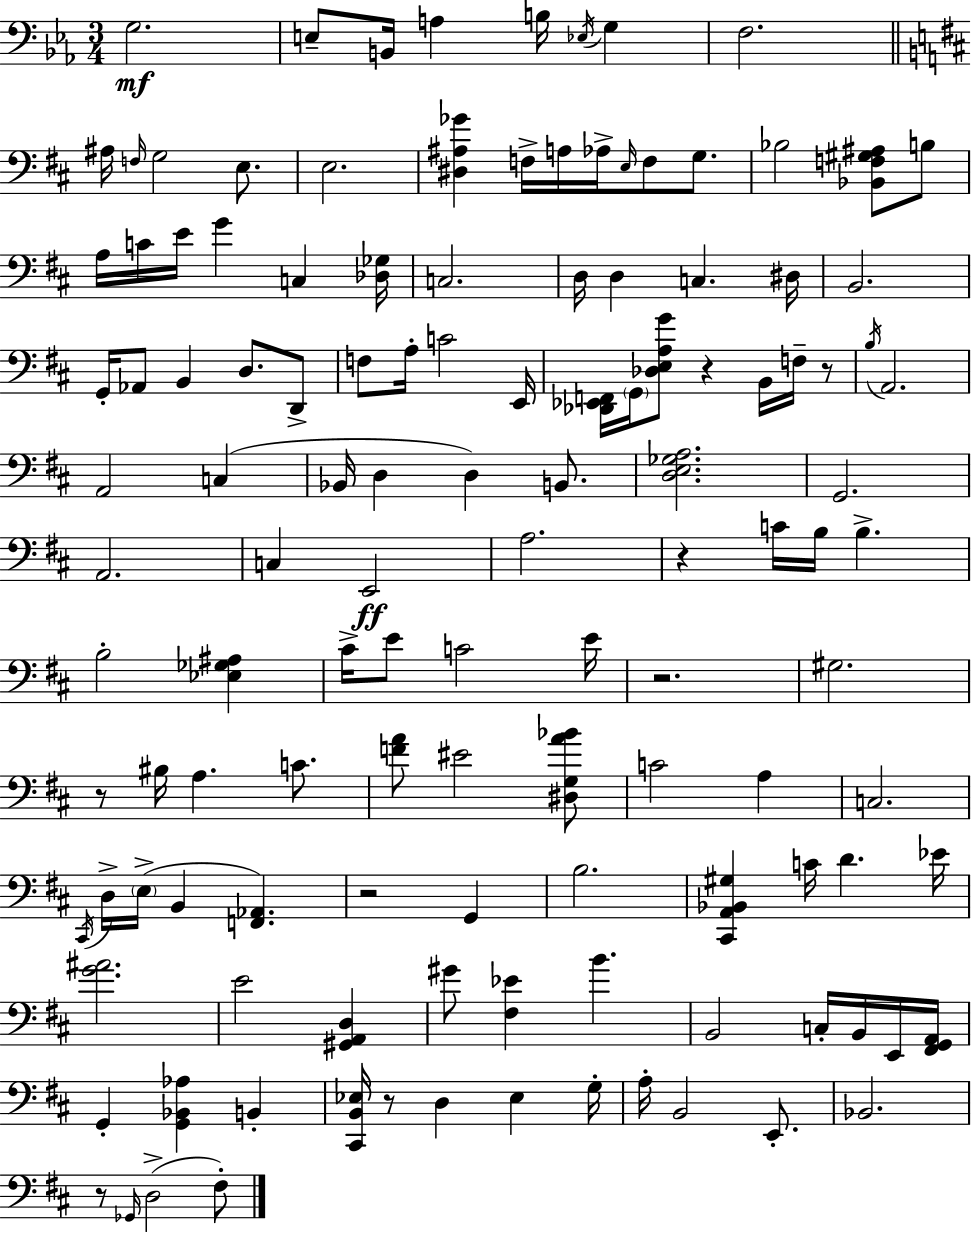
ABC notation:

X:1
T:
M:3/4
L:1/8
K:Cm clef=bass
!mf!G,6 | !tenuto!=E, =B,,/2 =A,2 =B,/2 {/_E,/2} G,2 | F,6 ||
K:Bm clef=bass
^A,/2 {=F,/2} G,4 E,3/2 | E,6 | [^D,^A,_G]2 !accent!=F,/2 =A,/2 !accent!_A,/2 {E,/2} =F, =G,3/2 | _B,4 [_B,,=F,^G,^A,] =B, |
A,/2 =C/2 E/2 G2 =C,2 [_D,_G,]/2 | =C,6 | D,/2 D,2 =C,3 ^D,/2 | B,,6 |
.G,,/2 _A,, B,,2 D,3/2 !accent!D,, | =F, .A,/2 =C4 E,,/2 | [_D,,_E,,=F,,]/2 G,,/2 [_D,=E,A,G] z2 B,,/2 !tenuto!=F,/2 z | {/B,/2} A,,6 |
A,,4 (=C,2 | _B,,/2 D,2 D,2) =B,,3/2 | [D,E,_G,A,]6 | G,,6 |
A,,6 | =C,2 !ff!E,,4 | A,6 | z2 =C/2 B,/2 !accent!B,3 |
.B,4 [_E,_G,^A,]2 | !accent!C/2 E =C4 E/2 | z6 | ^G,6 |
z ^B,/2 A,3 =C3/2 | [=FA] ^E4 [^D,G,A_B] | =C4 A,2 | =C,6 |
{/C,,/2} !accent!D,/2 (!accent!E,/2 B,,2 [=F,,_A,,]3) | z4 G,,2 | B,6 | [C,,A,,_B,,^G,]2 =C/2 D3 _E/2 |
[G^A]6 | E4 [^G,,A,,D,]2 | ^G [F,_E]2 B3 | B,,4 .=C,/2 B,,/2 E,,/2 [F,,G,,A,,]/2 |
.G,,2 [G,,_B,,_A,]2 .=B,,2 | [C,,B,,_E,]/2 z D,2 _E,2 .G,/2 | .A,/2 B,,4 .E,,3/2 | _B,,6 |
z {_G,,/2} (!accent!D,4 .F,) |]